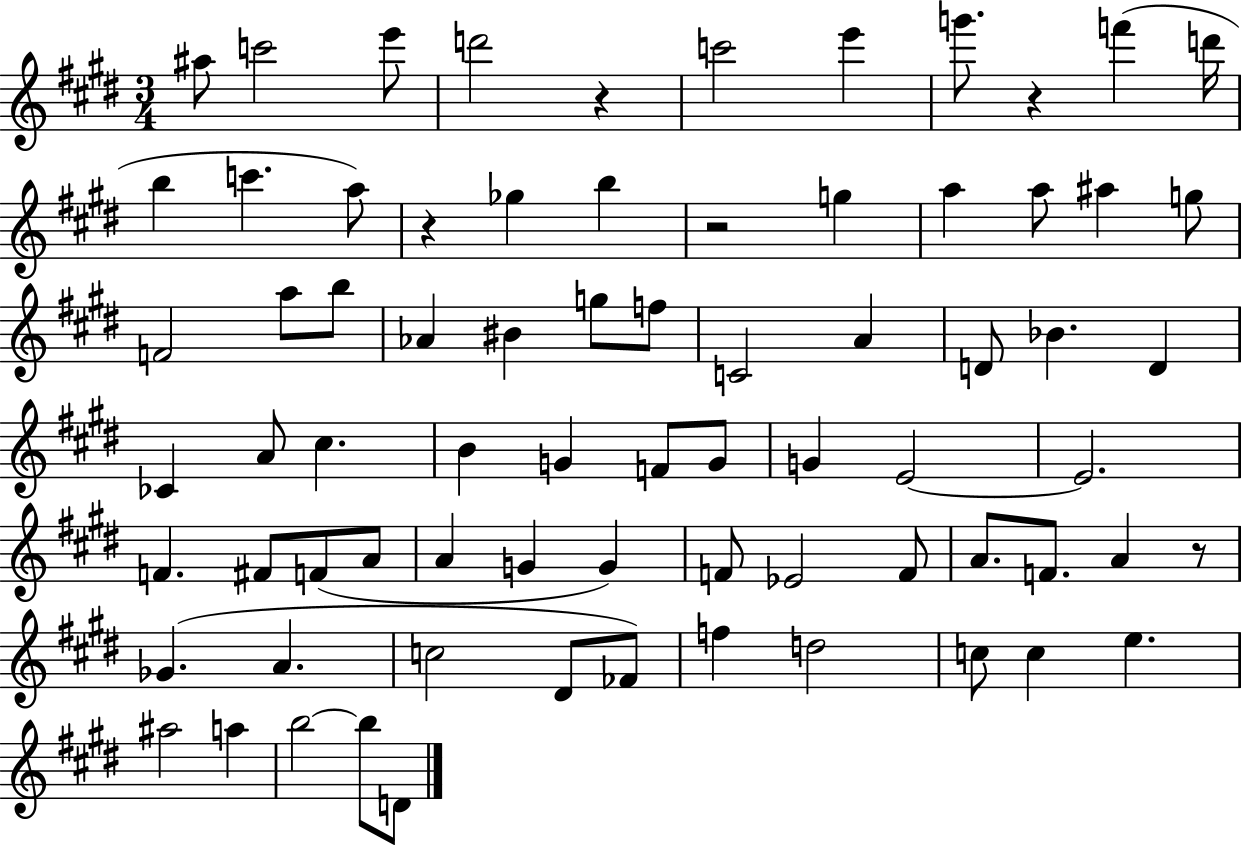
X:1
T:
M:3/4
L:1/8
K:E
^a =c'4 e' | =d'4 z2 | =c'4 e'2 | =g'3/2 z2 (=f'2 =d'/2 |
b2 =c'3 a) | z2 _g2 b2 | z4 =g2 | a2 a ^a2 =g |
=F4 a b | _A2 ^B2 =g =f | =C4 A2 | =D _B3 =D2 |
_C2 A ^c3 | B2 =G2 =F =G | =G2 E4- | E6 |
=F3 ^F (=F A | A2 =G2 =G2) | =F _E4 =F | A3/2 =F3/2 A2 z |
(_G3 A3 | =c4 D _F) | =f2 =d4 | =c =c2 e3 |
^a4 =a2 | b4- b =D |]